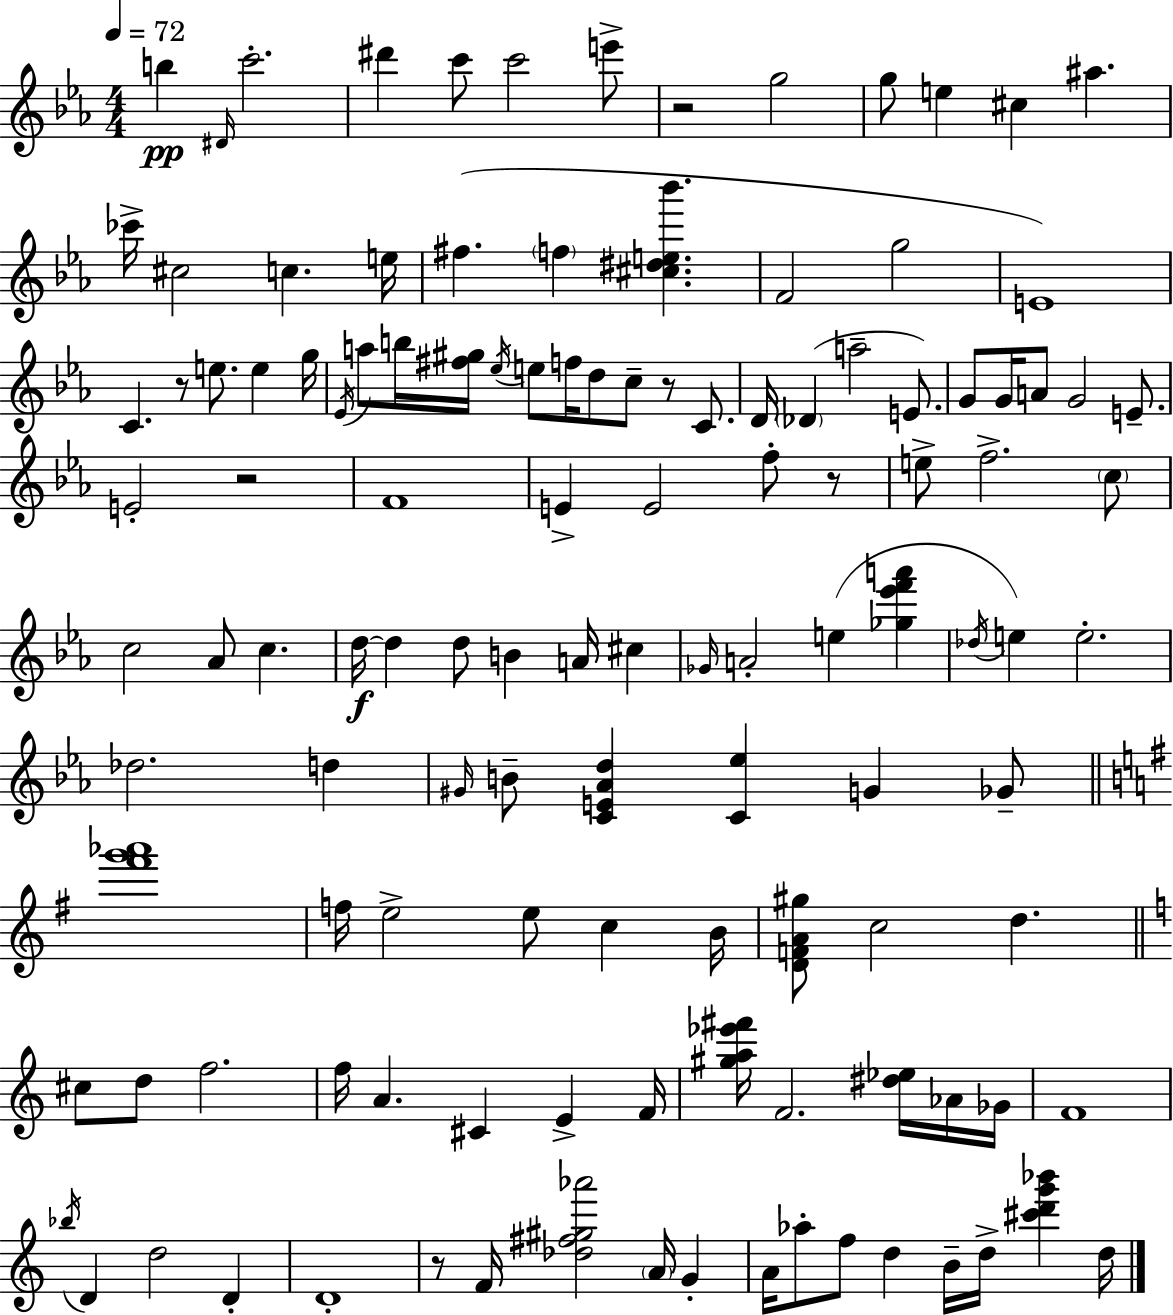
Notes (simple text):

B5/q {D#4/s} C6/h. D#6/q C6/e C6/h E6/e R/h G5/h G5/e E5/q C#5/q A#5/q. Cb6/s C#5/h C5/q. E5/s F#5/q. F5/q [C#5,D#5,E5,Bb6]/q. F4/h G5/h E4/w C4/q. R/e E5/e. E5/q G5/s {Eb4/s} A5/e B5/s [F#5,G#5]/s {Eb5/s} E5/e F5/s D5/e C5/e R/e C4/e. D4/s Db4/q A5/h E4/e. G4/e G4/s A4/e G4/h E4/e. E4/h R/h F4/w E4/q E4/h F5/e R/e E5/e F5/h. C5/e C5/h Ab4/e C5/q. D5/s D5/q D5/e B4/q A4/s C#5/q {Gb4/s} A4/h E5/q [Gb5,Eb6,F6,A6]/q {Db5/s} E5/q E5/h. Db5/h. D5/q {G#4/s} B4/e [C4,E4,Ab4,D5]/q [C4,Eb5]/q G4/q Gb4/e [F#6,G6,Ab6]/w F5/s E5/h E5/e C5/q B4/s [D4,F4,A4,G#5]/e C5/h D5/q. C#5/e D5/e F5/h. F5/s A4/q. C#4/q E4/q F4/s [G#5,A5,Eb6,F#6]/s F4/h. [D#5,Eb5]/s Ab4/s Gb4/s F4/w {Bb5/s} D4/q D5/h D4/q D4/w R/e F4/s [Db5,F#5,G#5,Ab6]/h A4/s G4/q A4/s Ab5/e F5/e D5/q B4/s D5/s [C#6,D6,G6,Bb6]/q D5/s